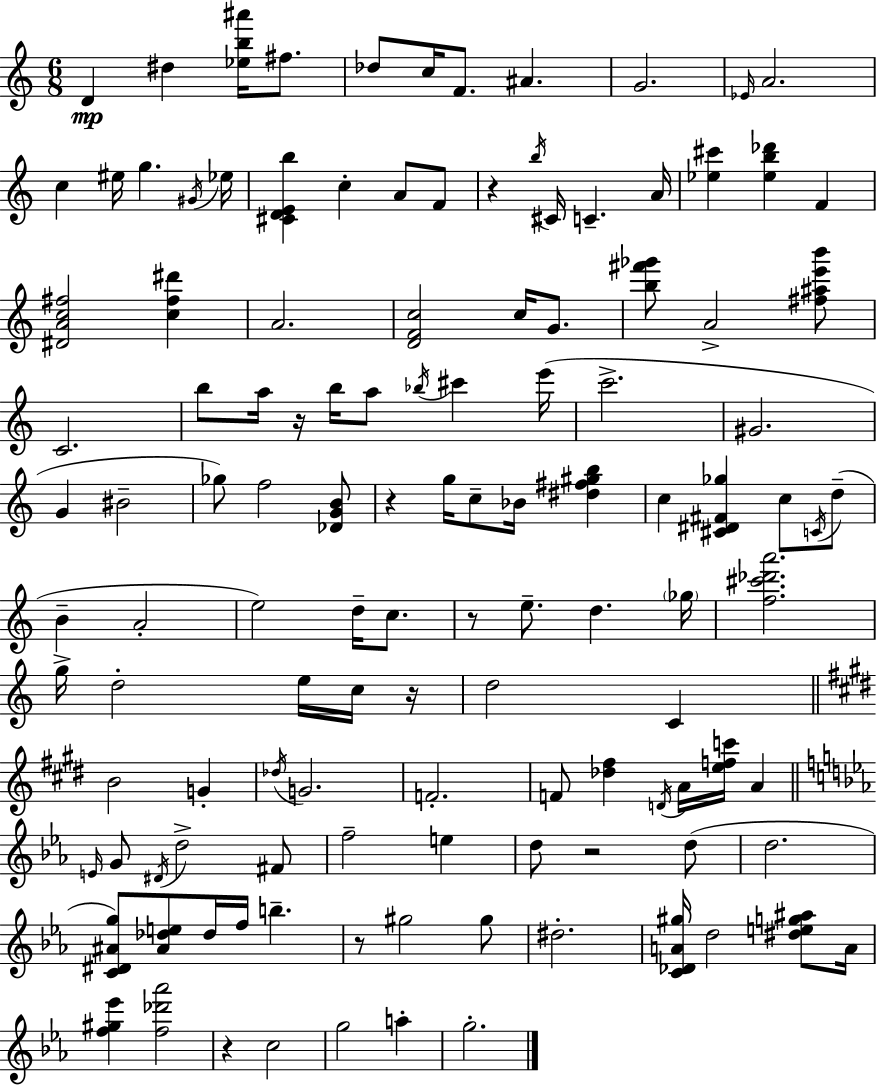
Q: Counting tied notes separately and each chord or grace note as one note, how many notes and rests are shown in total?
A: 122